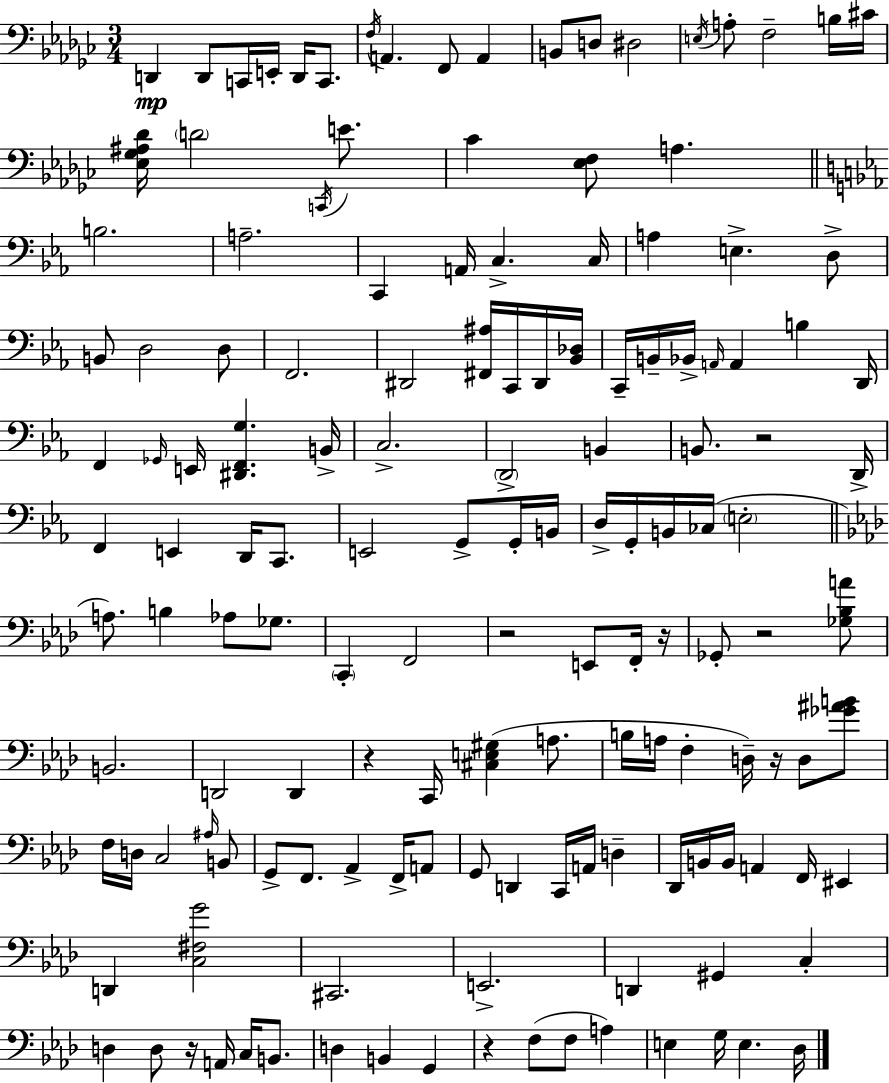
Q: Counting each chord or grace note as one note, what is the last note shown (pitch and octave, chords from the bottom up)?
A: Db3